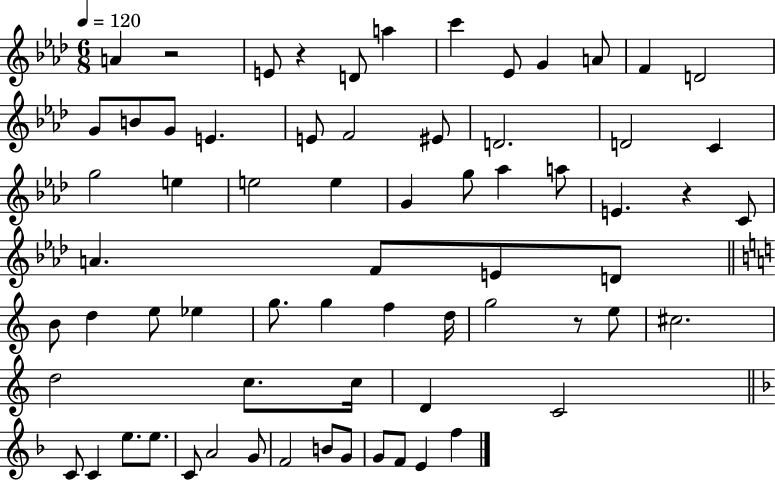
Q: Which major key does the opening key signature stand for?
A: Ab major